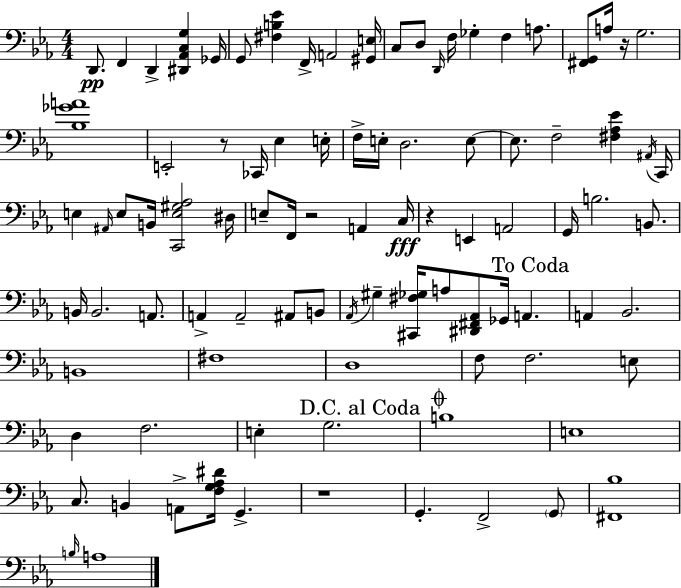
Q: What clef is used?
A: bass